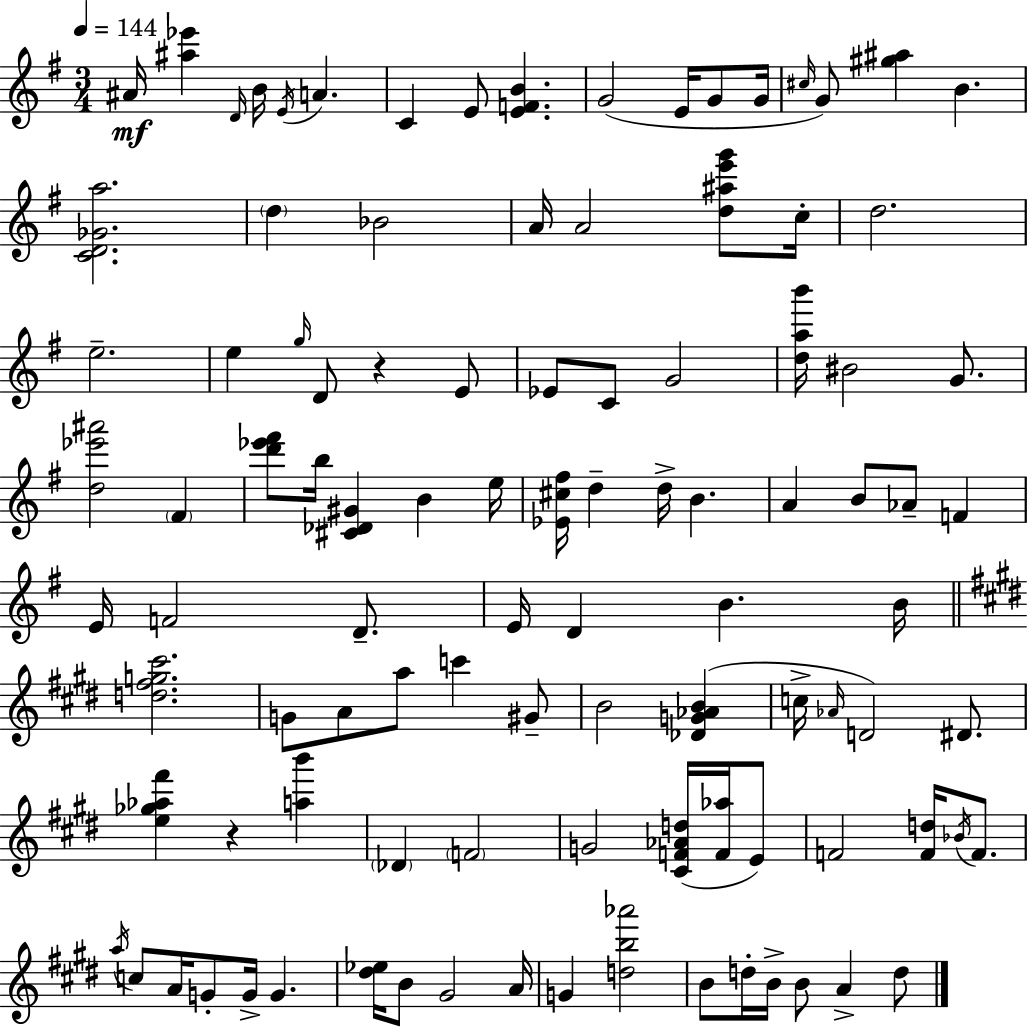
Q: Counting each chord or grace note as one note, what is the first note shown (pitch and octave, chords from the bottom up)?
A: A#4